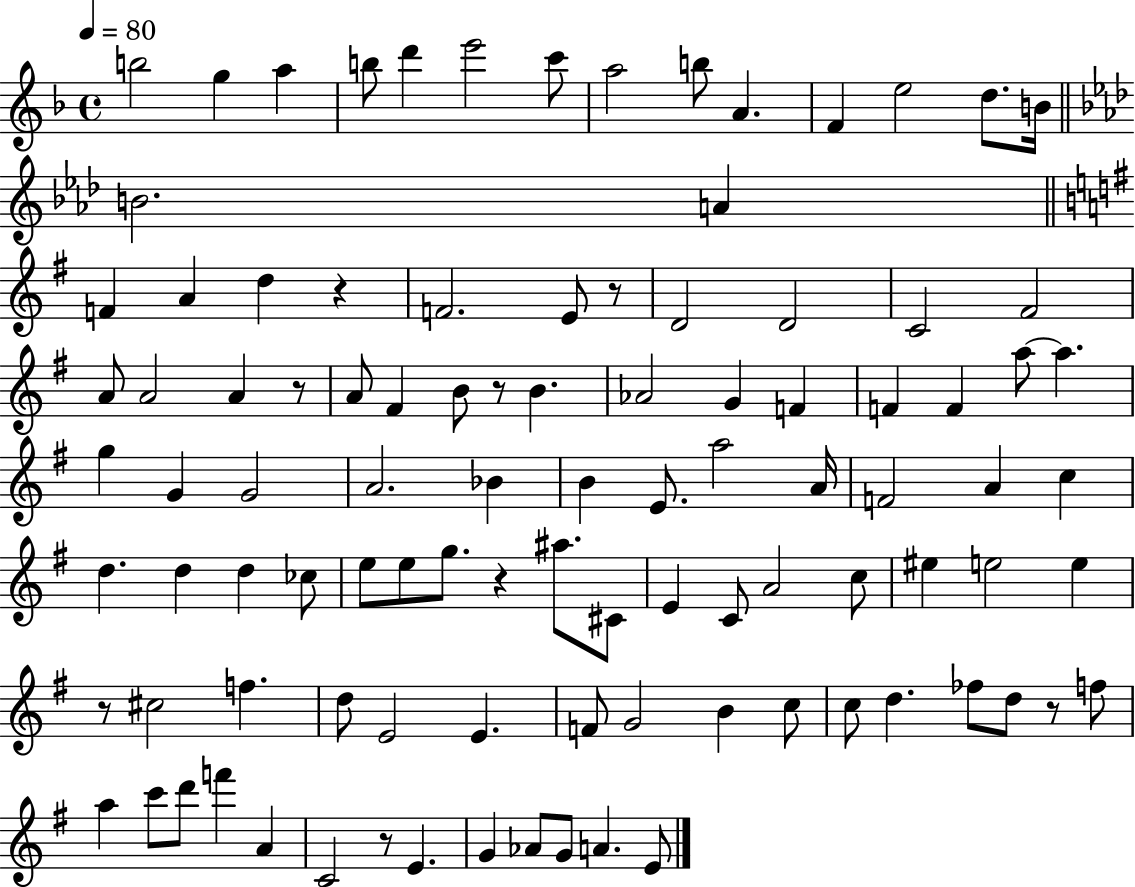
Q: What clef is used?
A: treble